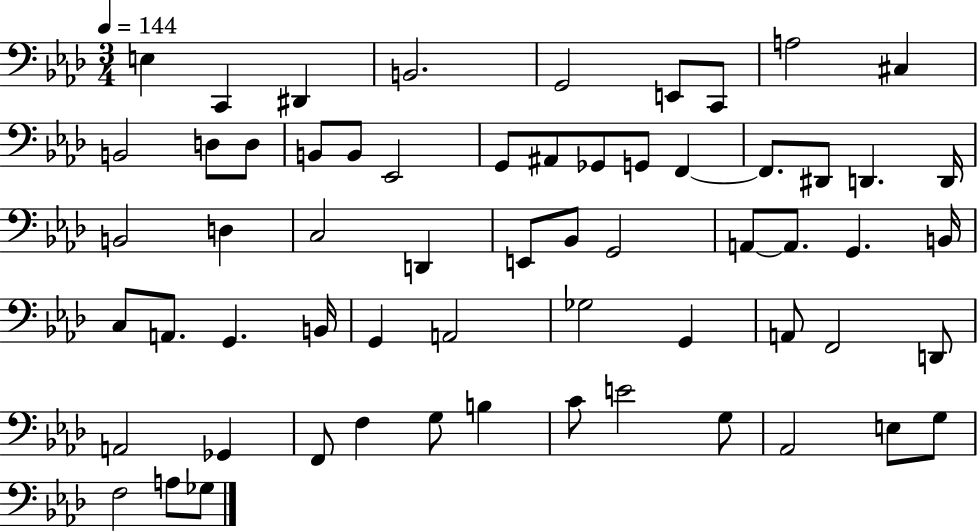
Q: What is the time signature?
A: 3/4